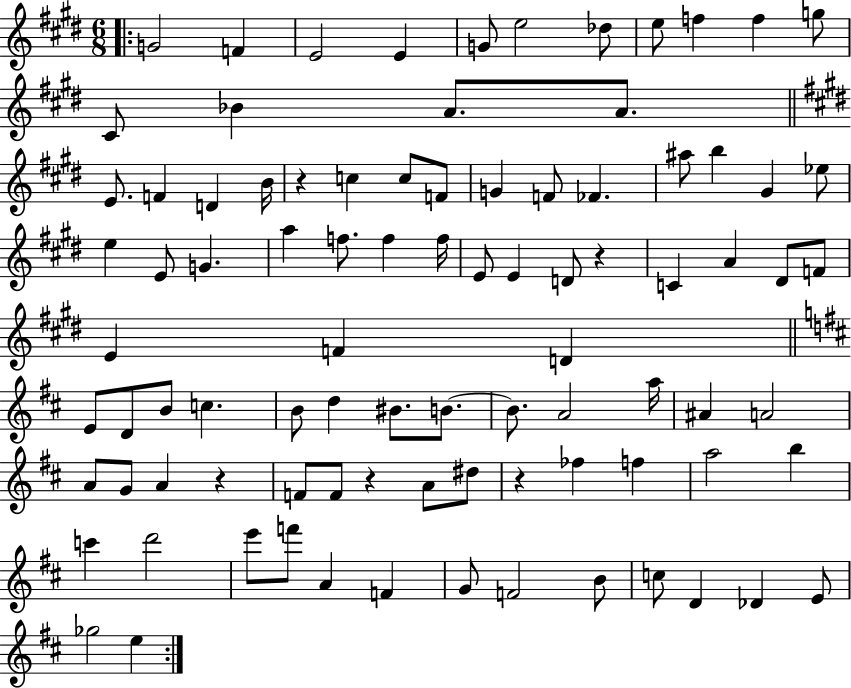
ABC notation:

X:1
T:
M:6/8
L:1/8
K:E
|: =G4 =F2 | E4 E2 | =G e4 _d | e =f2 =f2 =g |
C _B2 A3/2 A3/2 ||
K:E
E3/2 =F2 =D2 B/2 | z2 =c2 =c =F | =G2 =F _F3 | ^a b2 G2 _e |
e2 E =G3 | a2 =f3/2 =f2 =f/2 | E E2 =D z2 | =C2 A2 D =F |
E2 =F2 =D2 ||
K:D
E D B =c3 | B d2 ^B3/2 =B3/2- | B3/2 A4 a/2 | ^A2 =A4 |
A G A2 z2 | =F =F z2 A ^d | z2 _f2 =f2 | a4 b2 |
=c'2 d'4 | e' =f' A2 =F2 | G =F4 B | =c D2 _D2 E |
_g4 e2 :|